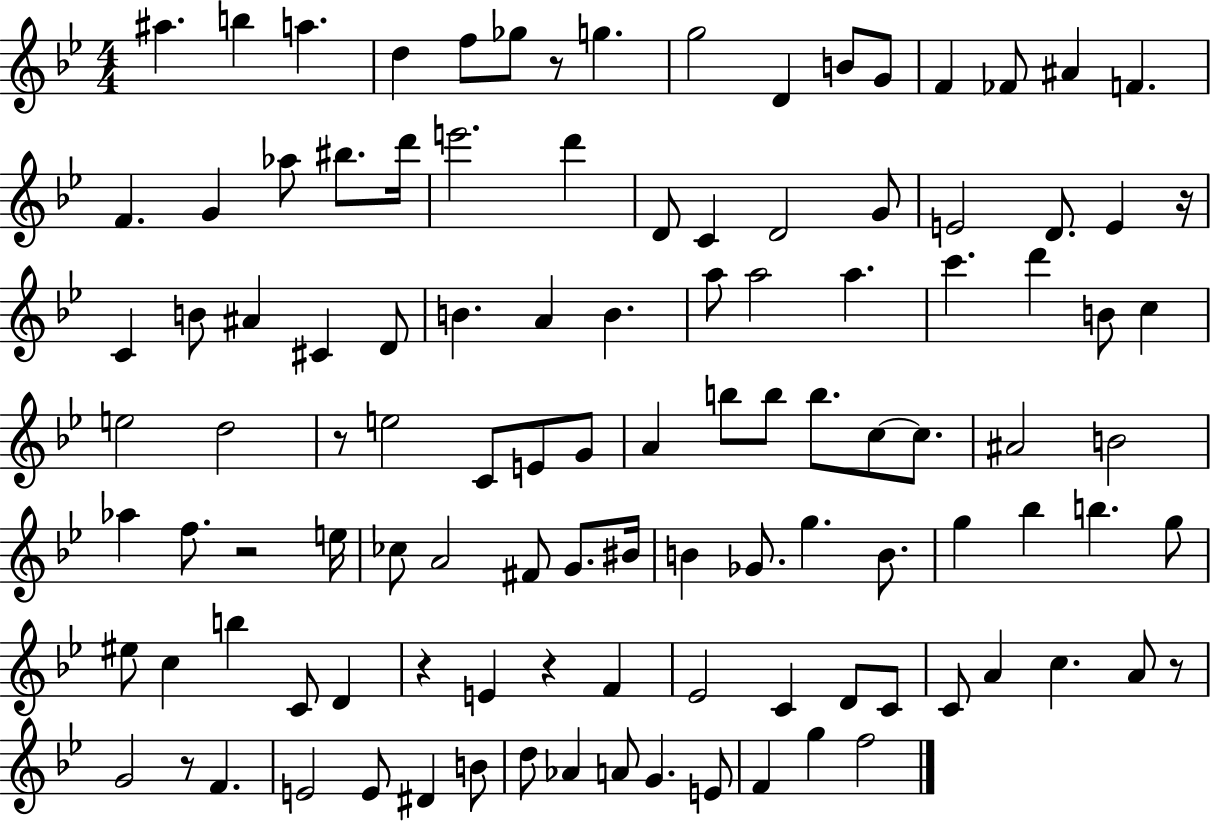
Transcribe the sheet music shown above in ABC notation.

X:1
T:
M:4/4
L:1/8
K:Bb
^a3 =b2 =a3 | d2 f _g z =g3 | g4 D2 =B G | F2 _F ^A2 =F3 |
F3 G2 _a ^b3/2 d'/2 | =e'6 d'2 | D C2 D4 G | =E4 D3/2 =E2 z/2 |
C2 =B ^A2 ^C2 D | =B3 A2 =B3 | a a4 a3 | c'3 d'2 =B c2 |
=e4 d4 | z =e4 C =E G | A2 =b =b =b3/2 c- c3/2 | ^A4 =B4 |
_a2 f3/2 z4 =e/2 | _c A4 ^F G3/2 ^B/2 | =B2 _G3/2 =g3 =B3/2 | g2 b2 =b3 g |
^e c2 =b2 C D2 | z2 =E2 z2 F2 | E4 C2 D C | C A2 c3 A z |
G4 z F3 | =E4 =E ^D2 =B | d _A2 =A G3 =E | F2 g2 f4 |]